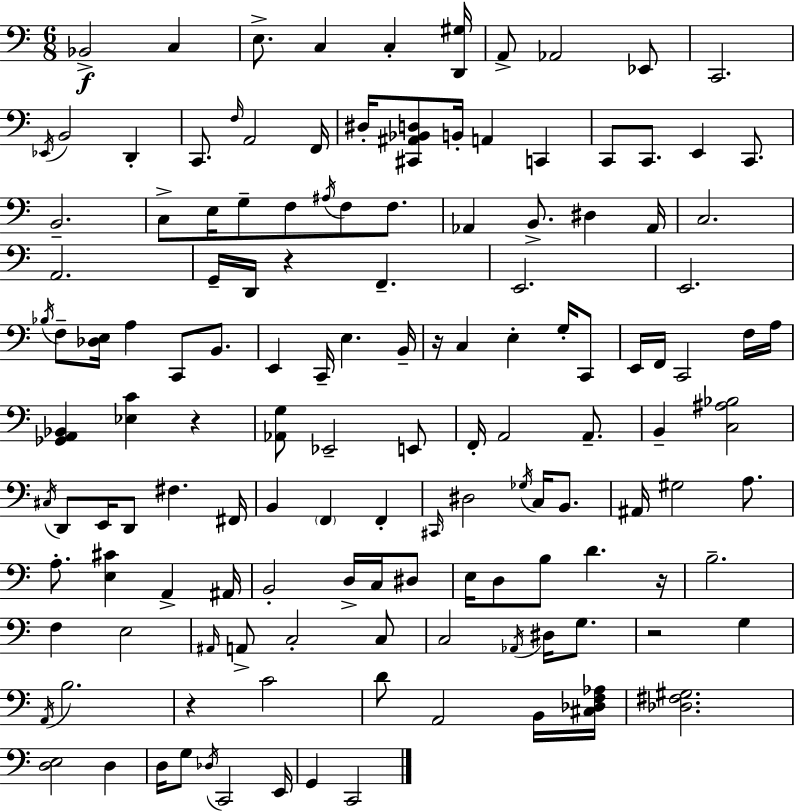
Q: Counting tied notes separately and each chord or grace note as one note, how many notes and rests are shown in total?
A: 138